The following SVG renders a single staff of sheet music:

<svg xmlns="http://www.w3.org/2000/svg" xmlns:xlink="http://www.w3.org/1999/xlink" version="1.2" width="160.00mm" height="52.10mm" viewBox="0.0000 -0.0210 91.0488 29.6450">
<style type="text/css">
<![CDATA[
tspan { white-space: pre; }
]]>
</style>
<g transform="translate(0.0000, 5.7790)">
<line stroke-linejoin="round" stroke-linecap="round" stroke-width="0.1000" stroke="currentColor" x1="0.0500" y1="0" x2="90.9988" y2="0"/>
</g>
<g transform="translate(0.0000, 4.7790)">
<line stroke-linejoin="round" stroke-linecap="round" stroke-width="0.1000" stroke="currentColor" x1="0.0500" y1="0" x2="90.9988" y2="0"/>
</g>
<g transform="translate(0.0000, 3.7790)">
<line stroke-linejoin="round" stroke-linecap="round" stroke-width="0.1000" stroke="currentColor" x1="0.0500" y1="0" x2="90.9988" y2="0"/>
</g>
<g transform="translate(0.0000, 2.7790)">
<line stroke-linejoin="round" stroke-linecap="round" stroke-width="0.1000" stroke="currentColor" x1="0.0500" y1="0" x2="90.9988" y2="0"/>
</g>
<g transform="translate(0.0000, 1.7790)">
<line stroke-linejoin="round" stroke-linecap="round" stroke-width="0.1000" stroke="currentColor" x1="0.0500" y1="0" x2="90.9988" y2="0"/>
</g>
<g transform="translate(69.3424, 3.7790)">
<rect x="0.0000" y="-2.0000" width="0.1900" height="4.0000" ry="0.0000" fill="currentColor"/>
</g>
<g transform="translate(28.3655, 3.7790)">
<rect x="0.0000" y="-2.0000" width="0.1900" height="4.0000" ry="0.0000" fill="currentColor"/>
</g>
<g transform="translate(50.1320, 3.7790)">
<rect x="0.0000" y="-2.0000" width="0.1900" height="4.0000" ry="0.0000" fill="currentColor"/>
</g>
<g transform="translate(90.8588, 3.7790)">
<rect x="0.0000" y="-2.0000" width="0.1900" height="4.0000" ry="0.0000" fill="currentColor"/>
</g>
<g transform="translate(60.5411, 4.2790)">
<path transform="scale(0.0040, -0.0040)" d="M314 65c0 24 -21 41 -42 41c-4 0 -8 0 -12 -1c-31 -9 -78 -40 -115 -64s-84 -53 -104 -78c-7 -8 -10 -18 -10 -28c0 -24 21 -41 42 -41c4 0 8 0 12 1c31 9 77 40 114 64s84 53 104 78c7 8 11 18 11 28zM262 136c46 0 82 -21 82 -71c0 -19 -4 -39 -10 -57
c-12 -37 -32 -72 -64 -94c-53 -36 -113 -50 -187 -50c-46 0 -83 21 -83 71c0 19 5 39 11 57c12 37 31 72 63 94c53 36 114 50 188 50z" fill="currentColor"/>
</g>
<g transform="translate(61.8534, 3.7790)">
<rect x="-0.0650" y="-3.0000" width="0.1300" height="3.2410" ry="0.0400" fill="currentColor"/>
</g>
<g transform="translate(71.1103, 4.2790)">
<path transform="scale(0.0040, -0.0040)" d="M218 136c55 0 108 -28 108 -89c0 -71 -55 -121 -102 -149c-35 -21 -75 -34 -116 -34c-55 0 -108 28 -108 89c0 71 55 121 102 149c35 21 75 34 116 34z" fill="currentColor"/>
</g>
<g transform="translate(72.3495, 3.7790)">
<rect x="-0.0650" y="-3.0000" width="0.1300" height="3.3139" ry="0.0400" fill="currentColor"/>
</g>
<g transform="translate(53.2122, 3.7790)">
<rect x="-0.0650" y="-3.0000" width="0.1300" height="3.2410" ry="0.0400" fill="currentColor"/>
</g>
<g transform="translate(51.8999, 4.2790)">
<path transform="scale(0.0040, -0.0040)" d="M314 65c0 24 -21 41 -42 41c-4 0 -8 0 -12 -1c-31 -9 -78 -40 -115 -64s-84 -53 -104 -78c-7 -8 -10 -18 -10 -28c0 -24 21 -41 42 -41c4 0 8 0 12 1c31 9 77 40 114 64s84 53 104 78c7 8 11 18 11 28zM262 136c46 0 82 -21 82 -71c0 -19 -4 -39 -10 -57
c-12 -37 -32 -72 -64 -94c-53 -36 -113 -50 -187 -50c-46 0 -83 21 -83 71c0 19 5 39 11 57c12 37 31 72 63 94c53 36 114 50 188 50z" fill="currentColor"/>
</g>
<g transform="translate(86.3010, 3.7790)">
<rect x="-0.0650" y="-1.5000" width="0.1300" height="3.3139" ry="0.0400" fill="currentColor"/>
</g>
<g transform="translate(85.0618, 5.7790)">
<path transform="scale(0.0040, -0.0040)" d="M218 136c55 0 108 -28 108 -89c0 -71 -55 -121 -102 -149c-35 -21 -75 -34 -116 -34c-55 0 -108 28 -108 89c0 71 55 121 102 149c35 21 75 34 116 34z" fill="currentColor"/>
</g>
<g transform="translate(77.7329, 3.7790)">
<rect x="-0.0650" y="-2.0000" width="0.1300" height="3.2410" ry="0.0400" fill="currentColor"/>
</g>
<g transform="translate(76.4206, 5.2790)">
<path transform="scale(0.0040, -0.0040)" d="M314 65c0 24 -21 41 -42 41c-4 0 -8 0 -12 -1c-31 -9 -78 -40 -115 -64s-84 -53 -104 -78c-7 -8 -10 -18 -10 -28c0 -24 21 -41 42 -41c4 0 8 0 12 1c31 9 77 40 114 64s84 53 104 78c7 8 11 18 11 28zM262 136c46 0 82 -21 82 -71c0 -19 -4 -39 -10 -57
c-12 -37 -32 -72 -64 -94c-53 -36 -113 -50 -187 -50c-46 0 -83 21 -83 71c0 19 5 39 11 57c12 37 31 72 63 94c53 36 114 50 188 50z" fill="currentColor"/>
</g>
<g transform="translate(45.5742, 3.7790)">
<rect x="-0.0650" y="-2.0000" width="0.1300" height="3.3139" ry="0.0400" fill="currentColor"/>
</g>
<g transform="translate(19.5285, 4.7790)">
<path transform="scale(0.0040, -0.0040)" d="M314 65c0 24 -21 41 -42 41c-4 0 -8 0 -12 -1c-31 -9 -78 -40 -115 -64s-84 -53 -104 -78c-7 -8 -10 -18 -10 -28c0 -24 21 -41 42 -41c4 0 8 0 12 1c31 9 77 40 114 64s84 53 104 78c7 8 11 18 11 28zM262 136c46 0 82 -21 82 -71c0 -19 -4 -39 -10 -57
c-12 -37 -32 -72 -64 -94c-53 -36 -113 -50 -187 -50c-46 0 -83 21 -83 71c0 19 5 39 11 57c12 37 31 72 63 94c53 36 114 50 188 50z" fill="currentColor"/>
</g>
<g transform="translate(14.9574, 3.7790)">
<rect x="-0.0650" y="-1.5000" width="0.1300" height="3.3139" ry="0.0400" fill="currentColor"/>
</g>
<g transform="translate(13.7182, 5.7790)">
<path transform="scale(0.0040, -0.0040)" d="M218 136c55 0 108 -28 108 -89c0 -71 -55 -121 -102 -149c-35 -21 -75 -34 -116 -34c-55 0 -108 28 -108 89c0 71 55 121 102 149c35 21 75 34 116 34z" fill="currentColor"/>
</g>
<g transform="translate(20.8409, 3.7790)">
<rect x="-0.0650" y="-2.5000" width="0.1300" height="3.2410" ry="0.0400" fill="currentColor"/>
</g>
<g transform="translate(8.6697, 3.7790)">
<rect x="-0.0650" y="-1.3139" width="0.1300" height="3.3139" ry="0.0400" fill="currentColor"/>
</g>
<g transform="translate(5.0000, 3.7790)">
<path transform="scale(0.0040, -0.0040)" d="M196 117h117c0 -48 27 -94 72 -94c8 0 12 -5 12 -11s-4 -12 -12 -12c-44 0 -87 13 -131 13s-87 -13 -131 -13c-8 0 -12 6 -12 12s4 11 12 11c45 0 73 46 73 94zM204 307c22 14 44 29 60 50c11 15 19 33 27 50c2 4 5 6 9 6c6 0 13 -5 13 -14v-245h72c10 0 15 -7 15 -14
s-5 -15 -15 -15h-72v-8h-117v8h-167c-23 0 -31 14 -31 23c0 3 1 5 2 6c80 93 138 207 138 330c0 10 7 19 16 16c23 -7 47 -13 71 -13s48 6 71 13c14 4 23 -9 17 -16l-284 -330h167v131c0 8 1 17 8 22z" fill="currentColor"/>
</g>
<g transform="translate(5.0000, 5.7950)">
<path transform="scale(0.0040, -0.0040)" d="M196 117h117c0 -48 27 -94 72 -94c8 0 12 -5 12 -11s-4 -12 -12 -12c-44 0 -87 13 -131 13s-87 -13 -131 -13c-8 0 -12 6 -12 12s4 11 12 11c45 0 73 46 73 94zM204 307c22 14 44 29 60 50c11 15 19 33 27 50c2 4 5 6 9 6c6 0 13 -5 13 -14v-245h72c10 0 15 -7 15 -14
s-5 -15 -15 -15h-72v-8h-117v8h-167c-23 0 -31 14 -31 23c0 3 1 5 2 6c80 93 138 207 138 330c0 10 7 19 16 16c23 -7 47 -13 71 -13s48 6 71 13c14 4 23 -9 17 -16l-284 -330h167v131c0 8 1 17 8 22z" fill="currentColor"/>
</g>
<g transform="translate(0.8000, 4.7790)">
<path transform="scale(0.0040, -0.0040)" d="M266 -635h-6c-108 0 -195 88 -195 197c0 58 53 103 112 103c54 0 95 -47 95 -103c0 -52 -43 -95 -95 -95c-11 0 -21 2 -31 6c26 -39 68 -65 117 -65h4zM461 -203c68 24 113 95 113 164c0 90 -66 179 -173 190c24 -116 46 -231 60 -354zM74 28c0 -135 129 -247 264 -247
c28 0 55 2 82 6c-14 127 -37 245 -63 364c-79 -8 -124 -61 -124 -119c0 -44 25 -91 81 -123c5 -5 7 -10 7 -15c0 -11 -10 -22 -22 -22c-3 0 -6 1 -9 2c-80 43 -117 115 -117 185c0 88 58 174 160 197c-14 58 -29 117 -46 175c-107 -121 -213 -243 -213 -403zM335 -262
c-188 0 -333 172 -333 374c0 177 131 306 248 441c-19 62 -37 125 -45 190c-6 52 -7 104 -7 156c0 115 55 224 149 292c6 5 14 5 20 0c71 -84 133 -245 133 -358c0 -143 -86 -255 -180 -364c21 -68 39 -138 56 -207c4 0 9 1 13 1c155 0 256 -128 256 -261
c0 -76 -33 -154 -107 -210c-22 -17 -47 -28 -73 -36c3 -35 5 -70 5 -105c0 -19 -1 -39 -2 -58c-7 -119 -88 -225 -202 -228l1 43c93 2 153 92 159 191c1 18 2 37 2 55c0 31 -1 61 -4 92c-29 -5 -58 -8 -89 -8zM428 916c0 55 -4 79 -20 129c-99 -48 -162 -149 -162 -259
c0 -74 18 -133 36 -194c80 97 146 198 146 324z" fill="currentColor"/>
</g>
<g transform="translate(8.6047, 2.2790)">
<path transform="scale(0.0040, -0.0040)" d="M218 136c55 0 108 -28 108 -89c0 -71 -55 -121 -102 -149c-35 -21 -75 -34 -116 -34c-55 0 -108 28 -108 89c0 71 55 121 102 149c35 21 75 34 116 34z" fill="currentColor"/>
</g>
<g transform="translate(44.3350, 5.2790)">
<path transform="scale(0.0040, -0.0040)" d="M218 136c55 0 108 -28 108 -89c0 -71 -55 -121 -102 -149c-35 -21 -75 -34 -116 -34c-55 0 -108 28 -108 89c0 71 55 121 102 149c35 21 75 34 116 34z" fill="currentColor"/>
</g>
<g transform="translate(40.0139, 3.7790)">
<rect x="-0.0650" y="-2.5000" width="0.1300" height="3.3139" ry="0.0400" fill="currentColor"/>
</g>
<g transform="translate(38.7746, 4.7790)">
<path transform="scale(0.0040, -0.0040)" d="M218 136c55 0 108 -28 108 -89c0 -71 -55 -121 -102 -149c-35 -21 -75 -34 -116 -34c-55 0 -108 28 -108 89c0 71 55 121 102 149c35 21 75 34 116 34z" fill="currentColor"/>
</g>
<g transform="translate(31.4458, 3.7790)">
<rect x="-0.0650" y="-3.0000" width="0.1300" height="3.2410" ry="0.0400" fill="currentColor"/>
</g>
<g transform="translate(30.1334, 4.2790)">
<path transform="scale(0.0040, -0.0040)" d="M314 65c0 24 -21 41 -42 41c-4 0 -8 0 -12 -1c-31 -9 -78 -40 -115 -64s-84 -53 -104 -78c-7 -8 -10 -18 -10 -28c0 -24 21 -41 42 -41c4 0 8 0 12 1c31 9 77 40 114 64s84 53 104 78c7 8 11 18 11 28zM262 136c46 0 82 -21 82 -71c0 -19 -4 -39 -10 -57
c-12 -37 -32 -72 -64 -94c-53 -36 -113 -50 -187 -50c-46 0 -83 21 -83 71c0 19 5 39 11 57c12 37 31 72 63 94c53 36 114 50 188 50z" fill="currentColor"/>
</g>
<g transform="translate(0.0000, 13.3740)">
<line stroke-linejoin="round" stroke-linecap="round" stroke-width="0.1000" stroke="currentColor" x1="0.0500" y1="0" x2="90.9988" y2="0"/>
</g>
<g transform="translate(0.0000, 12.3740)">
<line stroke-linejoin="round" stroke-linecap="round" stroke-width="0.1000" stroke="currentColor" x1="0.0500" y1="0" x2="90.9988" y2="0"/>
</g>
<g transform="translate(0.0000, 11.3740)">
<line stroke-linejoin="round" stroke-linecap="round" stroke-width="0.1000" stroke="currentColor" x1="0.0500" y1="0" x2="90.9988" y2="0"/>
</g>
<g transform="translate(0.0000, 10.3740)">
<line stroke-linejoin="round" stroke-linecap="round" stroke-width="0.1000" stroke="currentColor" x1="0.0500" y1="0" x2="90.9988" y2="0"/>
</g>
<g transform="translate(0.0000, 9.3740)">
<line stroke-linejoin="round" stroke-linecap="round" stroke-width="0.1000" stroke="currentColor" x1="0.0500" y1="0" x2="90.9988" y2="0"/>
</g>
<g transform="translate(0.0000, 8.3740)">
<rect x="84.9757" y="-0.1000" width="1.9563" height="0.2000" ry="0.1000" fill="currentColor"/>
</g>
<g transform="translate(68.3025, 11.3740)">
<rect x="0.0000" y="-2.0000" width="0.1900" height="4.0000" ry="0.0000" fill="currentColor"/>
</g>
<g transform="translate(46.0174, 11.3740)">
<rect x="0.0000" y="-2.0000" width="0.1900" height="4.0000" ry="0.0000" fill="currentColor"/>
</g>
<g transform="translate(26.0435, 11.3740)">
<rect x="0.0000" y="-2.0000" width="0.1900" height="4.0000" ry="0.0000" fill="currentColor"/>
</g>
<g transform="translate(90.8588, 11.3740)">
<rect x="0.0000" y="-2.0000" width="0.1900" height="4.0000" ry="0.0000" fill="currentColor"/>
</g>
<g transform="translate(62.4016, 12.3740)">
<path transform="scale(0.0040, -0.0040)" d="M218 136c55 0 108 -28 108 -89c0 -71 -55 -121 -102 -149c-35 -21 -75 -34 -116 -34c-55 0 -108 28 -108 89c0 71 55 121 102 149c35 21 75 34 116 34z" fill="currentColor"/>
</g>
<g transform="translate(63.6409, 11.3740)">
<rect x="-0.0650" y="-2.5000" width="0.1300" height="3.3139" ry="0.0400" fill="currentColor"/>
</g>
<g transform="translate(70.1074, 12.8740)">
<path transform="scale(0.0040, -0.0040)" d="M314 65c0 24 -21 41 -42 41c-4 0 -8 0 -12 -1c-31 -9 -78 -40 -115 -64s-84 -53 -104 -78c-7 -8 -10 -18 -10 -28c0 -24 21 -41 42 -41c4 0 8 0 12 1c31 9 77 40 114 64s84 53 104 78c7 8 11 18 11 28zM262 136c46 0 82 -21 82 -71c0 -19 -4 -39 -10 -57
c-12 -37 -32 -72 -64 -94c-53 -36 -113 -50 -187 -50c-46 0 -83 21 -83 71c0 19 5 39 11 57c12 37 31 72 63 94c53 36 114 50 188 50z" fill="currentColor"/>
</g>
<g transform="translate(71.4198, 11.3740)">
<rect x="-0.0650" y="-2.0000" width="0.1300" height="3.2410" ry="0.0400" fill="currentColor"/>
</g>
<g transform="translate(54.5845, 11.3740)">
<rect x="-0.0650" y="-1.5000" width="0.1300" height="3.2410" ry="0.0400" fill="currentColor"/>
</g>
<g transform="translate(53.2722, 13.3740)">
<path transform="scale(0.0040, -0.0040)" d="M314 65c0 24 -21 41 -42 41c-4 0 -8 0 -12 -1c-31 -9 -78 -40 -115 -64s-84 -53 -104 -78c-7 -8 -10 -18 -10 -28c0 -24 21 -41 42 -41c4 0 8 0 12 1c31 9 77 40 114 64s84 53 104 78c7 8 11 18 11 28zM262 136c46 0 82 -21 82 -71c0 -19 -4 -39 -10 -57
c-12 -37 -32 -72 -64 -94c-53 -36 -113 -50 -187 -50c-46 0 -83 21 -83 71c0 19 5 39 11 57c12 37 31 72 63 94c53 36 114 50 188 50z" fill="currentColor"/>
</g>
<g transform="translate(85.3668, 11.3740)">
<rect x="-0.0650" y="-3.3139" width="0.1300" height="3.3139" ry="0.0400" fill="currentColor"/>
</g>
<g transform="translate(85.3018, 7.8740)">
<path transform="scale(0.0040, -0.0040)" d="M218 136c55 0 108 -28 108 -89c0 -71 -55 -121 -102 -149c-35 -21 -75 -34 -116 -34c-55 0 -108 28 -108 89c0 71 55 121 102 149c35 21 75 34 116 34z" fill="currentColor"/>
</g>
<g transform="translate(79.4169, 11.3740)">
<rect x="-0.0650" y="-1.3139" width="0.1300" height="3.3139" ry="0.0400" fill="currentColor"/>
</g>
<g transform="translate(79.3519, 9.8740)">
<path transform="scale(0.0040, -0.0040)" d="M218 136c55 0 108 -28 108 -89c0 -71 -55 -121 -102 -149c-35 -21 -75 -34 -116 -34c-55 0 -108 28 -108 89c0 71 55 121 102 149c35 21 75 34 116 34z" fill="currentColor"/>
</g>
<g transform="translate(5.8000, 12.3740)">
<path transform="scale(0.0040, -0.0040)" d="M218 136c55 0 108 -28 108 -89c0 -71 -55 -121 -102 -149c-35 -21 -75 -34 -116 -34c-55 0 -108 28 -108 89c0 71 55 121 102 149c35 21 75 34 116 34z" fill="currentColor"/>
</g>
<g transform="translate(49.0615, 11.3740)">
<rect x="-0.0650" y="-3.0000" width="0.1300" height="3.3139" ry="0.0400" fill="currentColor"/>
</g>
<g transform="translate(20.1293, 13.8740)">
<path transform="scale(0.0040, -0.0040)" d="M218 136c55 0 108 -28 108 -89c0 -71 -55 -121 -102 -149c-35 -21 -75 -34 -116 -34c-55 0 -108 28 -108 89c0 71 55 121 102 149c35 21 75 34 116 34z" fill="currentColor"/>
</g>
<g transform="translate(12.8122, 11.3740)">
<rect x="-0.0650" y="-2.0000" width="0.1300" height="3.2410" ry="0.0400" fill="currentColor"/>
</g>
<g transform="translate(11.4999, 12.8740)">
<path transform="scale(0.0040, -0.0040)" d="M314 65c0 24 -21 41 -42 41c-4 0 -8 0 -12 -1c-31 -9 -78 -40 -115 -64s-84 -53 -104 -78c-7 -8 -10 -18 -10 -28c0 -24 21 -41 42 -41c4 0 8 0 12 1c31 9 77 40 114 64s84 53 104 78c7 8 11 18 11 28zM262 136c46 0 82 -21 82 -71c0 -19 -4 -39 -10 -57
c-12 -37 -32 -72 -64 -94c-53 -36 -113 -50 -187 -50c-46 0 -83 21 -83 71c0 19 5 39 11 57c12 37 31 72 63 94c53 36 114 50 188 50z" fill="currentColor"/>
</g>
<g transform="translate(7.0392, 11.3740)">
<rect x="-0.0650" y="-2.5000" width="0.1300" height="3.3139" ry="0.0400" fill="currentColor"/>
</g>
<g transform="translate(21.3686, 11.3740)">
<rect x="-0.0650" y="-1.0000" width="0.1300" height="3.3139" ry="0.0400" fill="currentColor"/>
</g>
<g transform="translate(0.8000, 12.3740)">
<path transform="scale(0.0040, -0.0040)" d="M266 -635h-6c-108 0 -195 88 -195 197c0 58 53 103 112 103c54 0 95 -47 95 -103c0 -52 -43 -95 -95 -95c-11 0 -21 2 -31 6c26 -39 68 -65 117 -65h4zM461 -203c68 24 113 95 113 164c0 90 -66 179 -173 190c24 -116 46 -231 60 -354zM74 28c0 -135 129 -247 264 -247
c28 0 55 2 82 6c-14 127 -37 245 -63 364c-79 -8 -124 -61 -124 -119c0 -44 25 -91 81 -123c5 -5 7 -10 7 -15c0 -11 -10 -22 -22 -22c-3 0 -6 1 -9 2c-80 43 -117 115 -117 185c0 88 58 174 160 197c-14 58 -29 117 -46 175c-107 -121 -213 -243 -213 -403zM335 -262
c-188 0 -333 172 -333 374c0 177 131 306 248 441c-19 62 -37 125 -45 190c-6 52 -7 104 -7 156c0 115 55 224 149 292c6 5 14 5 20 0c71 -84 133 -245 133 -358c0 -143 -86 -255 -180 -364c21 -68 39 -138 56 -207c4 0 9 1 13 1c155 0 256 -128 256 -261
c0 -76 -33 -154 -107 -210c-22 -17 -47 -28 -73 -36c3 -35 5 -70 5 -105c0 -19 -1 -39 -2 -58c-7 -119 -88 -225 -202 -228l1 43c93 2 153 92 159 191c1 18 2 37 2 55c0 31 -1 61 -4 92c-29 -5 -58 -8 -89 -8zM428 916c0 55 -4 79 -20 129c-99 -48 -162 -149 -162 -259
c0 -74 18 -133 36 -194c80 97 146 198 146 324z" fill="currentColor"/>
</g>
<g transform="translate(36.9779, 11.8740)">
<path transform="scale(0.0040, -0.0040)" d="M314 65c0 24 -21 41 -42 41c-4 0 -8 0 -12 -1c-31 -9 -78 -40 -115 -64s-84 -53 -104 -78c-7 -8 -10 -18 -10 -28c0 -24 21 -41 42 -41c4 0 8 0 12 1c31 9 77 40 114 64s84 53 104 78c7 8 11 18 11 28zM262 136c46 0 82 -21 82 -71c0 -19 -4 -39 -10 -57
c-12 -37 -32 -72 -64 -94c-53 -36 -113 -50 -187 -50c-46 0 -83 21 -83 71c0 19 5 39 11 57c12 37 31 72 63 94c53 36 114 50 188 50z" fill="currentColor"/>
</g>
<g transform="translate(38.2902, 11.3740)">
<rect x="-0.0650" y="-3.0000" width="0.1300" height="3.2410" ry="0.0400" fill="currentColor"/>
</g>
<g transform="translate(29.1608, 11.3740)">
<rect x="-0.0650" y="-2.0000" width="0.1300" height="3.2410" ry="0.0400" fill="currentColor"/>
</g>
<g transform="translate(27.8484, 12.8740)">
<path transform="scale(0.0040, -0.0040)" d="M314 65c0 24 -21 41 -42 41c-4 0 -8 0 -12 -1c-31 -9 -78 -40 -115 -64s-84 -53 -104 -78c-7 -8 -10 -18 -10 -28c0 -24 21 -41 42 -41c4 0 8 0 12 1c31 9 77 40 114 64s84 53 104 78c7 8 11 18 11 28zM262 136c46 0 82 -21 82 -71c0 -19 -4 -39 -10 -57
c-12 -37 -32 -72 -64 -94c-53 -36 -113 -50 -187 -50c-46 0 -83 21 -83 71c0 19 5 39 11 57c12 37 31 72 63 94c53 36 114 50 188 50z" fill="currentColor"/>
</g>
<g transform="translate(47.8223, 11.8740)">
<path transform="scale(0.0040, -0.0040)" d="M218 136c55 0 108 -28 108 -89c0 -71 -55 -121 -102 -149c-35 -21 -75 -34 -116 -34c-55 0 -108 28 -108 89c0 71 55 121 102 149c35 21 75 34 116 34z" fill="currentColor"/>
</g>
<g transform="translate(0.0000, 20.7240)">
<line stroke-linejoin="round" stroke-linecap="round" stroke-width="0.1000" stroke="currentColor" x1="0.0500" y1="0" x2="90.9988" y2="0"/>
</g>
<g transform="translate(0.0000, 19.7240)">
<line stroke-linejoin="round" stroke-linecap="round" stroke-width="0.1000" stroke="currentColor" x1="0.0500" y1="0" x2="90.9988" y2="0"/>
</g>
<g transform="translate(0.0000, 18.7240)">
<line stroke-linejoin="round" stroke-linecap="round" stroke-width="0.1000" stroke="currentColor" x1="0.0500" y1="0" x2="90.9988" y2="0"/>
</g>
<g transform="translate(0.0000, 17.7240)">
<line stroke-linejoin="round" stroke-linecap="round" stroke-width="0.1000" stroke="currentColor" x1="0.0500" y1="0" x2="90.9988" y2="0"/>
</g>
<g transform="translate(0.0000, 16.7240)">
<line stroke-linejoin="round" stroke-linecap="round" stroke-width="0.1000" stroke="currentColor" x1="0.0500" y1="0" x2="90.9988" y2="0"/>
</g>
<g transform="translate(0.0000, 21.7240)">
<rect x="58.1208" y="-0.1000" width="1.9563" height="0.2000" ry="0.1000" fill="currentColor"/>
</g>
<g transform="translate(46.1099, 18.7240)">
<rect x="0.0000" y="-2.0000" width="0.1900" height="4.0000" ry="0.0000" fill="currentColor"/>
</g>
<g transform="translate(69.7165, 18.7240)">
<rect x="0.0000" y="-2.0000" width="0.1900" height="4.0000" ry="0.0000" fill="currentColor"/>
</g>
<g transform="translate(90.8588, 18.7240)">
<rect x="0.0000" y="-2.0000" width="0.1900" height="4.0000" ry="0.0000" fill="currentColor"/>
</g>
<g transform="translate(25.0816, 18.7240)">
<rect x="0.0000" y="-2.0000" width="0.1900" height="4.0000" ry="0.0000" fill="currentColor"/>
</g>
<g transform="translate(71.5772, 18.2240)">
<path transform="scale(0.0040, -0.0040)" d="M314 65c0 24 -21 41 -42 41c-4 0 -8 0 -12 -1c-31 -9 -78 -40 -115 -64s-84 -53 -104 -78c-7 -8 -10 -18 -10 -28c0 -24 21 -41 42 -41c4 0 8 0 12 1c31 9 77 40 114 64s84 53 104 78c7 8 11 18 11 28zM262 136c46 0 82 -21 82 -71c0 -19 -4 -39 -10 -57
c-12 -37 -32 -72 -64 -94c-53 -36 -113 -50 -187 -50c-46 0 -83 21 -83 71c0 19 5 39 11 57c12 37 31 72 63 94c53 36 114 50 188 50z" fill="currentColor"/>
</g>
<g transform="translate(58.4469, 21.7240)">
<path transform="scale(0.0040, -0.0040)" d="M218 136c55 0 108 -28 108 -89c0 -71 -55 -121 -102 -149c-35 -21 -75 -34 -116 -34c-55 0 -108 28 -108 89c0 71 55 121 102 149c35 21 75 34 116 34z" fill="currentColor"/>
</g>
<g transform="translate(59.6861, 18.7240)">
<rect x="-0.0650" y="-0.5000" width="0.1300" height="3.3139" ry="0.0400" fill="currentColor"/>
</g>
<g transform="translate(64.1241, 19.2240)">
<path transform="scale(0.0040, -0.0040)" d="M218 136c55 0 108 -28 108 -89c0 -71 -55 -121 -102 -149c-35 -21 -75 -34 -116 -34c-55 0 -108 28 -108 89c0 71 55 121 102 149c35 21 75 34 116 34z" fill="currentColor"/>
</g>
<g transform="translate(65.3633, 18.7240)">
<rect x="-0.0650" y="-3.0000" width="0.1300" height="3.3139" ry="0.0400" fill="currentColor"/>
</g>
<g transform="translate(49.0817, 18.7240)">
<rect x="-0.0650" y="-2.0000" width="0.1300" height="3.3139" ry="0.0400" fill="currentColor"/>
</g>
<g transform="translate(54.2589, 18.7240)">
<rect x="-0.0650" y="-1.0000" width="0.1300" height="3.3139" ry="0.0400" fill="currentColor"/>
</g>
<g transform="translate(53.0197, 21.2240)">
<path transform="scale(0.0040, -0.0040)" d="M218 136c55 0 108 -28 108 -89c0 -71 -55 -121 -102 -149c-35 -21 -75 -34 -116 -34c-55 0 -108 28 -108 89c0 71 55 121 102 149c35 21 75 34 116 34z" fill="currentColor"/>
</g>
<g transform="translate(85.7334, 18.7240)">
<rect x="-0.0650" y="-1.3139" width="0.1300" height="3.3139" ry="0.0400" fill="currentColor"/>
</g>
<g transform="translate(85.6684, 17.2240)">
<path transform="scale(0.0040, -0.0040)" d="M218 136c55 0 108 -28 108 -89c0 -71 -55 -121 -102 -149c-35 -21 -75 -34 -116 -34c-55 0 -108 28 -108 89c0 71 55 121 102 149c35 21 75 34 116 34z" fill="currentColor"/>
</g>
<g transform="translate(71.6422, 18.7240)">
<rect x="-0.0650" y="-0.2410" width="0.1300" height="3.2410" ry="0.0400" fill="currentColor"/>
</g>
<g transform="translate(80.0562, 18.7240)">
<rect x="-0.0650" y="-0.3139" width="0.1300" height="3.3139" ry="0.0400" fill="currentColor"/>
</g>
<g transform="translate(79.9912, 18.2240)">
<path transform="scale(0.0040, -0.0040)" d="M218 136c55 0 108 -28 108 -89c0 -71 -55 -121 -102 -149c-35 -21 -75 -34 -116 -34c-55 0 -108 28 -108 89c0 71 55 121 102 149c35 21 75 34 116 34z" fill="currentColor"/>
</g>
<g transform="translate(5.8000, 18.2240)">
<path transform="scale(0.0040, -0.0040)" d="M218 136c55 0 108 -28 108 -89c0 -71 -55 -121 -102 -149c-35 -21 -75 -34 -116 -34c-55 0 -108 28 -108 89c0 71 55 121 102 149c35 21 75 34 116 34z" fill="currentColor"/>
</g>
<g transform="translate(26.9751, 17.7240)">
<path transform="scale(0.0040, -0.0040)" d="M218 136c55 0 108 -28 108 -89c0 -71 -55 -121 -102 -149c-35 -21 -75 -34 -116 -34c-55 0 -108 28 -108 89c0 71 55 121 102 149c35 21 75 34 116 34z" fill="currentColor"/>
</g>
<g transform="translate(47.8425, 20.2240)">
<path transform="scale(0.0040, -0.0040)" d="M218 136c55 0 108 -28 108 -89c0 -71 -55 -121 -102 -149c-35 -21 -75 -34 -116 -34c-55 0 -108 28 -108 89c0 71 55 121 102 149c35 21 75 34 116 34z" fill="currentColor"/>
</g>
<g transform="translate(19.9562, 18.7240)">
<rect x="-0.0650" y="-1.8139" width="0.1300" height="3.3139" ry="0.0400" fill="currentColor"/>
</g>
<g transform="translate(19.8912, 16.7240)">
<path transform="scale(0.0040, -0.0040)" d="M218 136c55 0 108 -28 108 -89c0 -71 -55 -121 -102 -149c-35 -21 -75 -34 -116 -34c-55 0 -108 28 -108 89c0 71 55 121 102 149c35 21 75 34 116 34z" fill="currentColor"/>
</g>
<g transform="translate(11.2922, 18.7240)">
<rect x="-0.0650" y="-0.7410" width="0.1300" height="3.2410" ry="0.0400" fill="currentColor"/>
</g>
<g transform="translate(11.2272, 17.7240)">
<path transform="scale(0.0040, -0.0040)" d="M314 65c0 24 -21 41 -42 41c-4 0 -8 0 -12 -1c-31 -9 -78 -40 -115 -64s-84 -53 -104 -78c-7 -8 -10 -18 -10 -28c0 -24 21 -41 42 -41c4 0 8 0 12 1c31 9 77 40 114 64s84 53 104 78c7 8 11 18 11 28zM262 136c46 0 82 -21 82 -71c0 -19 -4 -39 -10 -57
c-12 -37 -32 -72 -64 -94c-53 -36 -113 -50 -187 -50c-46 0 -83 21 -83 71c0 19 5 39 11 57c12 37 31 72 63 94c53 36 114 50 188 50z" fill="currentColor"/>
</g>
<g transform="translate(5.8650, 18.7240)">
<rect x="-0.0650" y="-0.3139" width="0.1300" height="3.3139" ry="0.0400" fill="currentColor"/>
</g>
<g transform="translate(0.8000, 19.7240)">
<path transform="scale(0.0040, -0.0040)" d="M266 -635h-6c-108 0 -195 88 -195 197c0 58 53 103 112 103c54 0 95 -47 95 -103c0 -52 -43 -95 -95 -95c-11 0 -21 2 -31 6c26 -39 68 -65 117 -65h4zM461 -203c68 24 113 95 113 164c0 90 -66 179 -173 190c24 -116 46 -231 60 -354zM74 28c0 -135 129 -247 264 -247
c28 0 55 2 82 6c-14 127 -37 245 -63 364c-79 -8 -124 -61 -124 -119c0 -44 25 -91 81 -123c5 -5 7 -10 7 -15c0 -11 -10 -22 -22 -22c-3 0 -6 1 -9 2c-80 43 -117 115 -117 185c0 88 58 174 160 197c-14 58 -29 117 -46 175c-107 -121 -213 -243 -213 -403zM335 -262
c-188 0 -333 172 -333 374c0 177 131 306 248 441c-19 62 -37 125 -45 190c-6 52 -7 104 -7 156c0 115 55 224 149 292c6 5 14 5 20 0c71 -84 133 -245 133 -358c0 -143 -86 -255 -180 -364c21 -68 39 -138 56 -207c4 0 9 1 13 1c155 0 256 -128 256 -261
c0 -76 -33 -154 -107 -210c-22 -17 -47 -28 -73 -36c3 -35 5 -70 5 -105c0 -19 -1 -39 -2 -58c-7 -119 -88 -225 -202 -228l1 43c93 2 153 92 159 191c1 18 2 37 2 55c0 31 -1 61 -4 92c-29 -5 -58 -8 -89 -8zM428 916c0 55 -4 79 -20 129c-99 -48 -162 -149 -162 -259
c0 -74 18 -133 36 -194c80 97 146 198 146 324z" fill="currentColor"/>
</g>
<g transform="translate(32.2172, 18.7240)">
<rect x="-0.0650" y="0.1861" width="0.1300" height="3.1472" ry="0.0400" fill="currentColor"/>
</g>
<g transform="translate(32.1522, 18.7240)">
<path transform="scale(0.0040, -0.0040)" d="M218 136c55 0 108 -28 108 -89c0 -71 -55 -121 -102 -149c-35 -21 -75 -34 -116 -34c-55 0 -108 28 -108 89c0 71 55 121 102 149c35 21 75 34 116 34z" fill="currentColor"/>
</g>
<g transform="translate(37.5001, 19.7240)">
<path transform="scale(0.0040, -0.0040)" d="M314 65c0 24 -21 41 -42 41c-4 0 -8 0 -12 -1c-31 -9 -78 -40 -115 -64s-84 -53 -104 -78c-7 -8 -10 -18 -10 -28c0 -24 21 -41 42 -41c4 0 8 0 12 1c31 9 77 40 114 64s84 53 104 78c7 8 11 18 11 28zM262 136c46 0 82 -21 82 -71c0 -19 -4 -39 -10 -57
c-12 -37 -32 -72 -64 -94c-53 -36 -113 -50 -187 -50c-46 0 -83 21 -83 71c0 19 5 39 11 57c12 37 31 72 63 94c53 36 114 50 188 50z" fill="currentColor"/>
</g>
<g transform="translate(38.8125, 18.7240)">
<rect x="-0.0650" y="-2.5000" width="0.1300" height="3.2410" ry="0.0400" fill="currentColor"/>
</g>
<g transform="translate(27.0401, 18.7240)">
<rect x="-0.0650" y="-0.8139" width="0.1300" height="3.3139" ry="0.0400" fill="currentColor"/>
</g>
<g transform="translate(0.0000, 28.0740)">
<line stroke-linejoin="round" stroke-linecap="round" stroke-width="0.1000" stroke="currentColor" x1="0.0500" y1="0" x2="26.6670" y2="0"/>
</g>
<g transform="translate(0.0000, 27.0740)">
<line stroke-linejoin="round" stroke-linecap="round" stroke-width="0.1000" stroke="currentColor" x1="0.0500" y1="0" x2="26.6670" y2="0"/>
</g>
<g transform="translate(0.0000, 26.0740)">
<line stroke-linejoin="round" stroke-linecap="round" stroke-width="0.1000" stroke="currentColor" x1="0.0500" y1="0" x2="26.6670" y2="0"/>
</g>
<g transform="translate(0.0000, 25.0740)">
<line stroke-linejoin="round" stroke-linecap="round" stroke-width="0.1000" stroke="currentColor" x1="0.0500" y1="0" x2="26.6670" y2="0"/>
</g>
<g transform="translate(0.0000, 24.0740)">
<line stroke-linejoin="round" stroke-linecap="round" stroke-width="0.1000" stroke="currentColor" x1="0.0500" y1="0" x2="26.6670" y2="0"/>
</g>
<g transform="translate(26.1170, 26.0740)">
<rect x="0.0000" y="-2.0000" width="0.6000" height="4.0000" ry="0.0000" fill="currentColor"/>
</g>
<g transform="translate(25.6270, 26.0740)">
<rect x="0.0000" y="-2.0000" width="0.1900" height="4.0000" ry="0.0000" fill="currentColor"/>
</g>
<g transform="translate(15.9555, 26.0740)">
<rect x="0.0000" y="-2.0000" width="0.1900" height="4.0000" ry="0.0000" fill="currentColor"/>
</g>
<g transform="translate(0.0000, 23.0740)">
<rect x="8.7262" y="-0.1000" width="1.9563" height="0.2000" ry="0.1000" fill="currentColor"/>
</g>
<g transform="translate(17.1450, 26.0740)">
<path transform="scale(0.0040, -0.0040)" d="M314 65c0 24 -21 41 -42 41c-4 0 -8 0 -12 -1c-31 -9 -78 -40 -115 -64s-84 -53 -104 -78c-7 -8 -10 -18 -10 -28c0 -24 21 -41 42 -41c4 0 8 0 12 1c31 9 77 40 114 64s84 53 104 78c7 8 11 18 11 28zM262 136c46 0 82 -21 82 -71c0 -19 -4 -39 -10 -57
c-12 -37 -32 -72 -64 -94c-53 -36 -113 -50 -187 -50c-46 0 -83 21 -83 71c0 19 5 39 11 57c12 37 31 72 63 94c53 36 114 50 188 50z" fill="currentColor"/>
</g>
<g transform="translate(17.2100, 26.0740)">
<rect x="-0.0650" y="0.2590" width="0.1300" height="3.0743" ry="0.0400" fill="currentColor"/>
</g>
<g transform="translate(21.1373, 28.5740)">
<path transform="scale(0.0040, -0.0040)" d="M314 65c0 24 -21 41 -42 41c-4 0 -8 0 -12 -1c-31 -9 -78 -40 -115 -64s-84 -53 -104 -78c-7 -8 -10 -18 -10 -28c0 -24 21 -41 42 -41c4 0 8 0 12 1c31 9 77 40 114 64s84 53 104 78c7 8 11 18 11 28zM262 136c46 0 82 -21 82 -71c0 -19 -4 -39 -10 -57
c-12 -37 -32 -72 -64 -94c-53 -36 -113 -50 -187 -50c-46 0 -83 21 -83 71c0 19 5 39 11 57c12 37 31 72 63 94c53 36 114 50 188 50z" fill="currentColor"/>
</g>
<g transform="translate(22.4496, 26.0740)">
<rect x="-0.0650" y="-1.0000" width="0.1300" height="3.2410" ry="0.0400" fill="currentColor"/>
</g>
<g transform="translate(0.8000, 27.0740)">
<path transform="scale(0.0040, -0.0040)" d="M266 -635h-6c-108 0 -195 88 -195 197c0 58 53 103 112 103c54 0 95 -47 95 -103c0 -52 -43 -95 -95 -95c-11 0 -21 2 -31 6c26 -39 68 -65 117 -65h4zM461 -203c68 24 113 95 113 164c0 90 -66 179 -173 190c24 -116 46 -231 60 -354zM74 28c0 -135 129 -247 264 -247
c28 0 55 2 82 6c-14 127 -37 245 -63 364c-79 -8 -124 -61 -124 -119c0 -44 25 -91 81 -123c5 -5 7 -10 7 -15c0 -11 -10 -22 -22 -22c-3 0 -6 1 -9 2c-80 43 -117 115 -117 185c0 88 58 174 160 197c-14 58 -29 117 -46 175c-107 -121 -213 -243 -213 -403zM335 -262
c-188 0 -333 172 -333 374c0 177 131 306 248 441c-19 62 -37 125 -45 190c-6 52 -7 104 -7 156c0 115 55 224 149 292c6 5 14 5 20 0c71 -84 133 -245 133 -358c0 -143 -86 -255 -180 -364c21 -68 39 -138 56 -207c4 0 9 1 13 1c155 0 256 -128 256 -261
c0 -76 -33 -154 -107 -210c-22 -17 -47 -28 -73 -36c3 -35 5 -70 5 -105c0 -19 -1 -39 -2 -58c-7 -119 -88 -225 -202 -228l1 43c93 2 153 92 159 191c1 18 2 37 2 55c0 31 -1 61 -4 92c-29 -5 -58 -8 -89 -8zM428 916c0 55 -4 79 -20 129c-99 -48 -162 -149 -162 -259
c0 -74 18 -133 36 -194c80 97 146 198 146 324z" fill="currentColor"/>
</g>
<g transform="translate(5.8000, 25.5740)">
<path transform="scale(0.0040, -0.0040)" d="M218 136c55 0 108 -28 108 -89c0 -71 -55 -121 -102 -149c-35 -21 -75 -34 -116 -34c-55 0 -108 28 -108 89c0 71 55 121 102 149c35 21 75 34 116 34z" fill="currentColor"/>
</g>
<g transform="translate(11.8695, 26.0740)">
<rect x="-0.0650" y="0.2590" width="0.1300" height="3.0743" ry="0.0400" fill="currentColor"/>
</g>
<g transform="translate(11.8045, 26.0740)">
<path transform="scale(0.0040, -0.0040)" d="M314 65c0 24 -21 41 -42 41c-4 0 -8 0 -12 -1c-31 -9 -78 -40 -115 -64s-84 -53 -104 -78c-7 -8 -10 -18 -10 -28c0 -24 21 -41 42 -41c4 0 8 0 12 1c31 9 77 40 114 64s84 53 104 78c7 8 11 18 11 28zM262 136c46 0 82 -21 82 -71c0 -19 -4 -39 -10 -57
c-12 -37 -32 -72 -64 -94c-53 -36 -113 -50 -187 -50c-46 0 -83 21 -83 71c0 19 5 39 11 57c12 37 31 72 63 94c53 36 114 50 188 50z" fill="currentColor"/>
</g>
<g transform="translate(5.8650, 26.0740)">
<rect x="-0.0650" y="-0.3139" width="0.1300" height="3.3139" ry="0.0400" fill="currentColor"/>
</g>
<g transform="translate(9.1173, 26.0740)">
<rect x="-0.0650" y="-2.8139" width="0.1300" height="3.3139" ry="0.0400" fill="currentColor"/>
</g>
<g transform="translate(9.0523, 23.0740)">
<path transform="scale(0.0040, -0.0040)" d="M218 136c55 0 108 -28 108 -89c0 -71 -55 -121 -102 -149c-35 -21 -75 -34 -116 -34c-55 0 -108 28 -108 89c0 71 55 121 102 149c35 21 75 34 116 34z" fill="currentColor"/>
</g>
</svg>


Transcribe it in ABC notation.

X:1
T:
M:4/4
L:1/8
K:C
e2 E2 G4 | A4 G2 F2 | A4 A4 | A2 F4 E2 |
G2 F4 D2 | F4 A4 | A2 E4 G2 | F4 e2 b2 |
c2 d4 f2 | d2 B2 G4 | F2 D2 C2 A2 | c4 c2 e2 |
c2 a2 B4 | B4 D4 |]